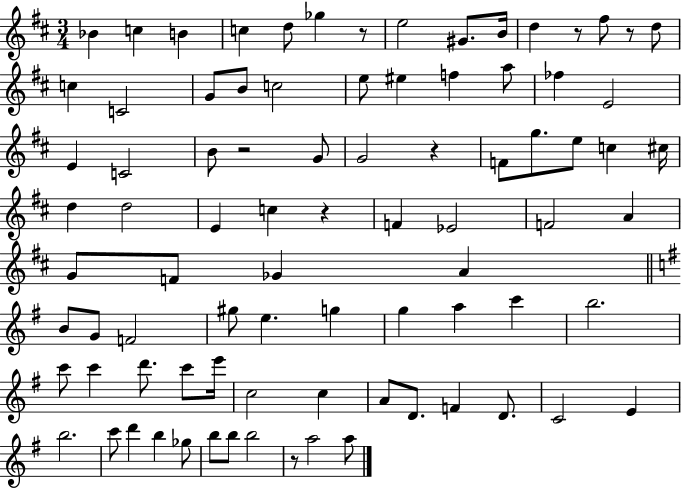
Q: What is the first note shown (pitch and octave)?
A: Bb4